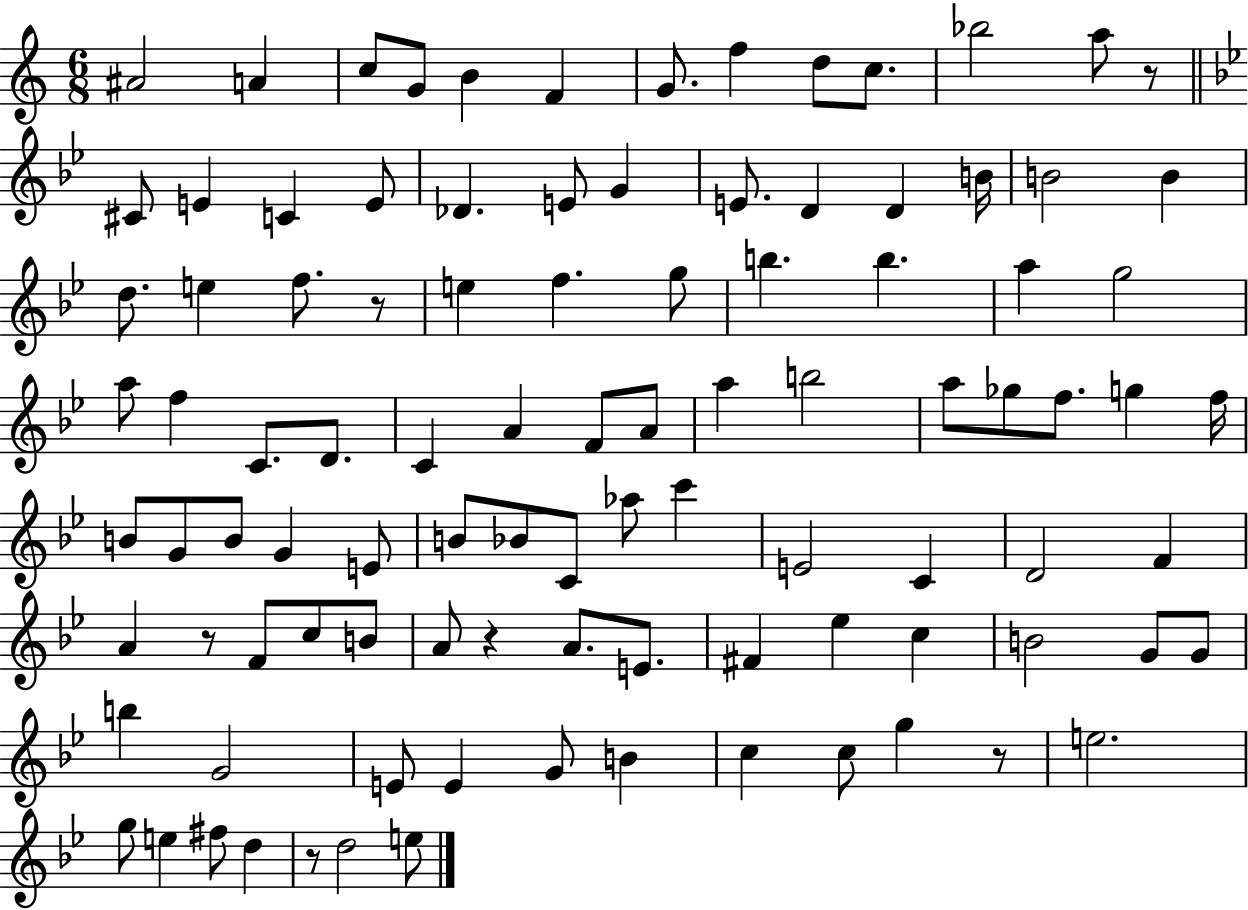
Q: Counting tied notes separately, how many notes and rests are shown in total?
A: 99